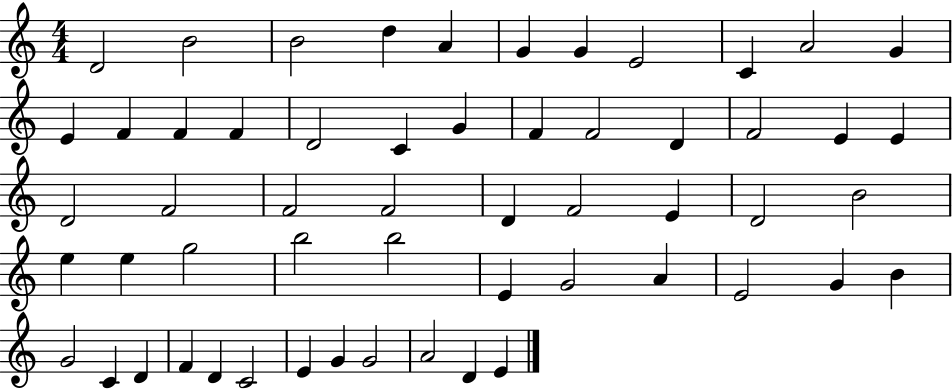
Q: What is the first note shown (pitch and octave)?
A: D4